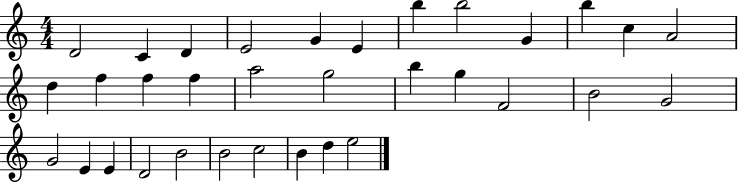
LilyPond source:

{
  \clef treble
  \numericTimeSignature
  \time 4/4
  \key c \major
  d'2 c'4 d'4 | e'2 g'4 e'4 | b''4 b''2 g'4 | b''4 c''4 a'2 | \break d''4 f''4 f''4 f''4 | a''2 g''2 | b''4 g''4 f'2 | b'2 g'2 | \break g'2 e'4 e'4 | d'2 b'2 | b'2 c''2 | b'4 d''4 e''2 | \break \bar "|."
}